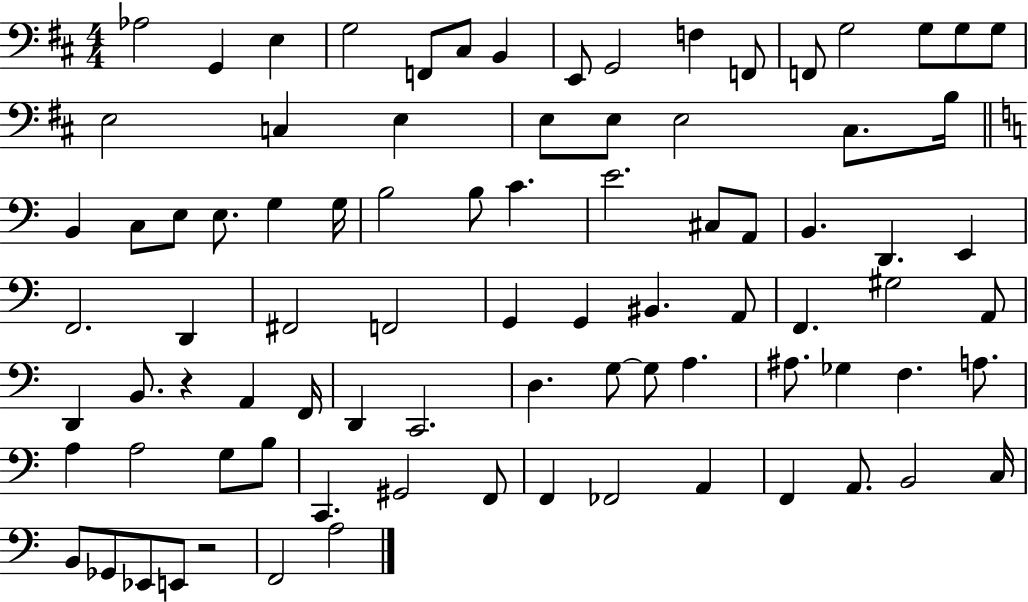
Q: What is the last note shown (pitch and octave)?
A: A3